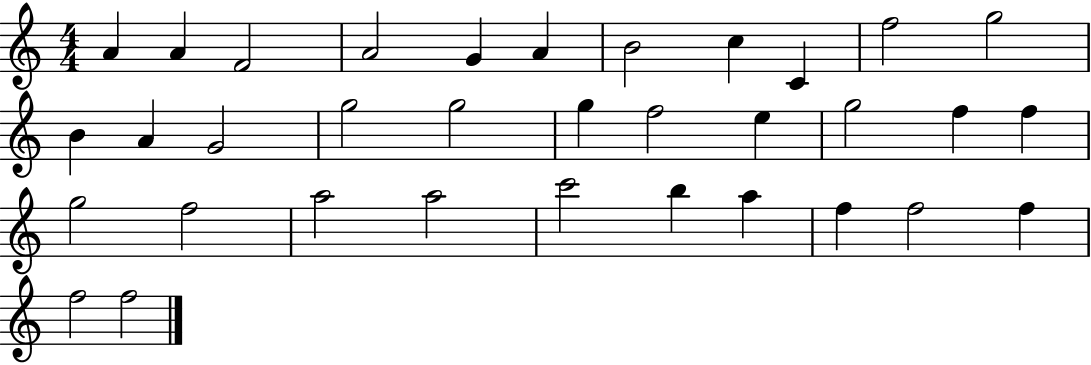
A4/q A4/q F4/h A4/h G4/q A4/q B4/h C5/q C4/q F5/h G5/h B4/q A4/q G4/h G5/h G5/h G5/q F5/h E5/q G5/h F5/q F5/q G5/h F5/h A5/h A5/h C6/h B5/q A5/q F5/q F5/h F5/q F5/h F5/h